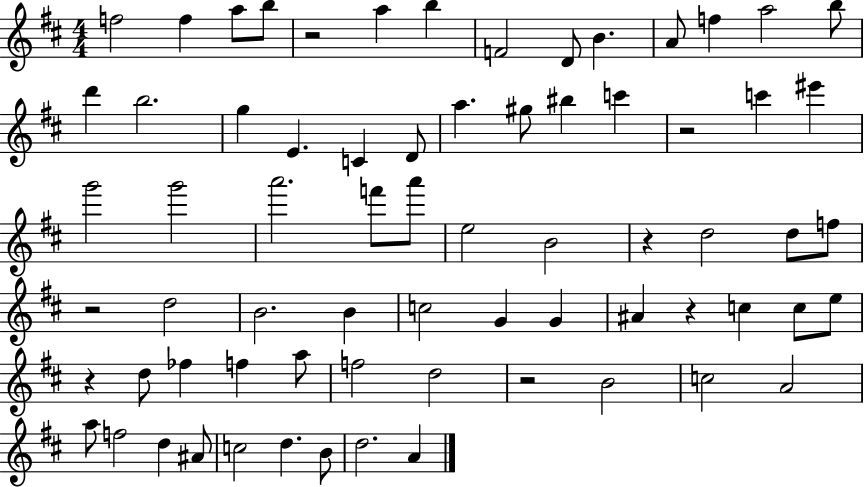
X:1
T:
M:4/4
L:1/8
K:D
=f4 =f2 a b | z4 a2 b2 | =F4 D B3 | A =f2 a4 b |
d'2 b6 | g2 E3 =C2 D | a3 ^g ^b2 =c'2 | z4 =c'2 ^e'2 |
g'4 g'4 | a'6 =f' a' | e4 B4 | z2 d4 d =f |
z4 d4 | B6 B2 | =c4 G2 G2 | ^A2 z2 =c2 =c e |
z2 d _f2 =f2 a | =f4 d4 | z4 B4 | =c4 A4 |
a =f4 d2 ^A | =c4 d3 B | d6 A2 |]